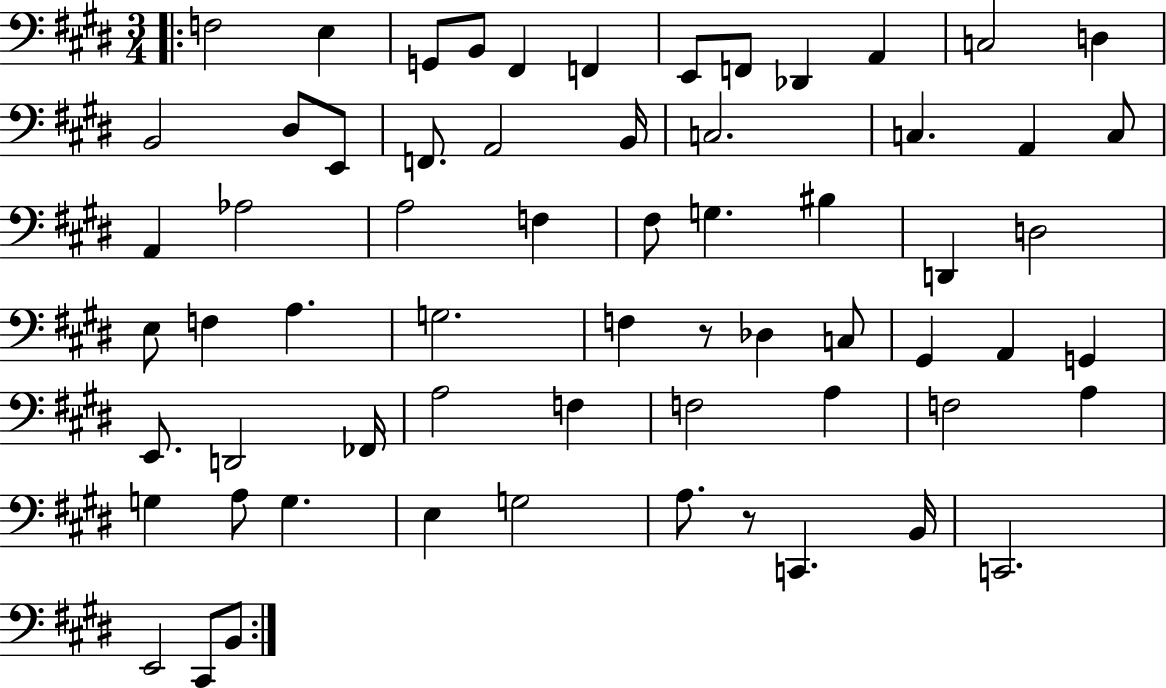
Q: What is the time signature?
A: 3/4